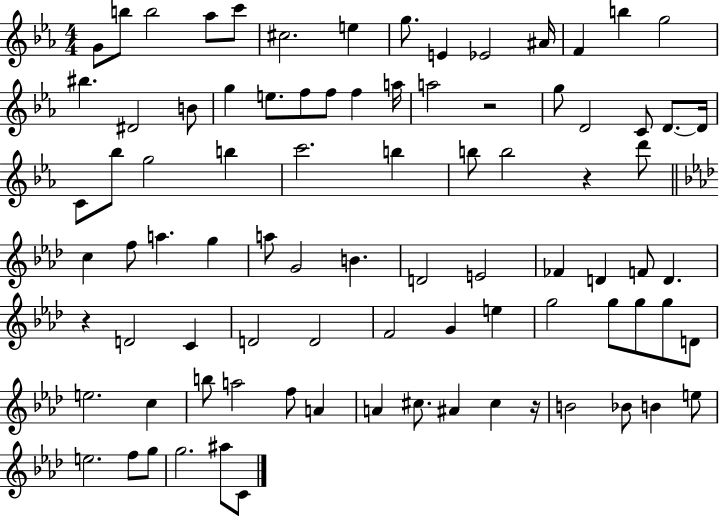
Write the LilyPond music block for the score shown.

{
  \clef treble
  \numericTimeSignature
  \time 4/4
  \key ees \major
  g'8 b''8 b''2 aes''8 c'''8 | cis''2. e''4 | g''8. e'4 ees'2 ais'16 | f'4 b''4 g''2 | \break bis''4. dis'2 b'8 | g''4 e''8. f''8 f''8 f''4 a''16 | a''2 r2 | g''8 d'2 c'8 d'8.~ d'16 | \break c'8 bes''8 g''2 b''4 | c'''2. b''4 | b''8 b''2 r4 d'''8 | \bar "||" \break \key f \minor c''4 f''8 a''4. g''4 | a''8 g'2 b'4. | d'2 e'2 | fes'4 d'4 f'8 d'4. | \break r4 d'2 c'4 | d'2 d'2 | f'2 g'4 e''4 | g''2 g''8 g''8 g''8 d'8 | \break e''2. c''4 | b''8 a''2 f''8 a'4 | a'4 cis''8. ais'4 cis''4 r16 | b'2 bes'8 b'4 e''8 | \break e''2. f''8 g''8 | g''2. ais''8 c'8 | \bar "|."
}